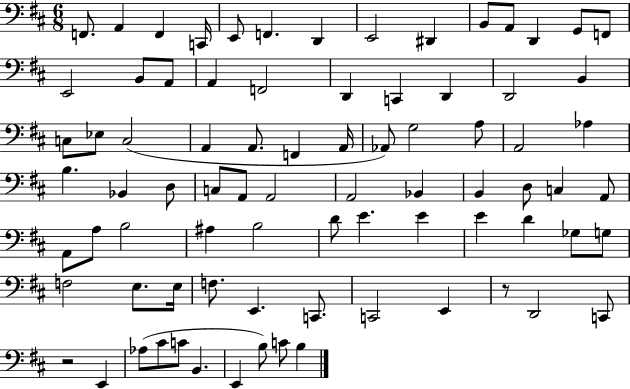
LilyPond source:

{
  \clef bass
  \numericTimeSignature
  \time 6/8
  \key d \major
  f,8. a,4 f,4 c,16 | e,8 f,4. d,4 | e,2 dis,4 | b,8 a,8 d,4 g,8 f,8 | \break e,2 b,8 a,8 | a,4 f,2 | d,4 c,4 d,4 | d,2 b,4 | \break c8 ees8 c2( | a,4 a,8. f,4 a,16 | aes,8) g2 a8 | a,2 aes4 | \break b4. bes,4 d8 | c8 a,8 a,2 | a,2 bes,4 | b,4 d8 c4 a,8 | \break a,8 a8 b2 | ais4 b2 | d'8 e'4. e'4 | e'4 d'4 ges8 g8 | \break f2 e8. e16 | f8. e,4. c,8. | c,2 e,4 | r8 d,2 c,8 | \break r2 e,4 | aes8( cis'8 c'8 b,4. | e,4 b8) c'8 b4 | \bar "|."
}